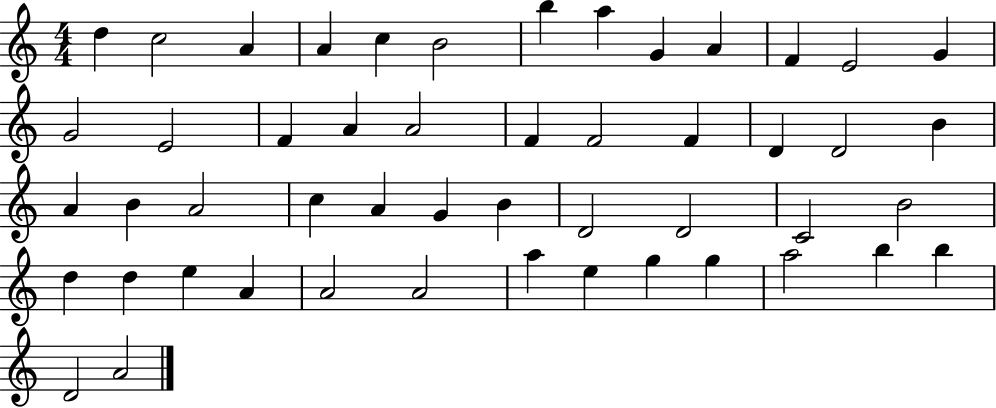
D5/q C5/h A4/q A4/q C5/q B4/h B5/q A5/q G4/q A4/q F4/q E4/h G4/q G4/h E4/h F4/q A4/q A4/h F4/q F4/h F4/q D4/q D4/h B4/q A4/q B4/q A4/h C5/q A4/q G4/q B4/q D4/h D4/h C4/h B4/h D5/q D5/q E5/q A4/q A4/h A4/h A5/q E5/q G5/q G5/q A5/h B5/q B5/q D4/h A4/h